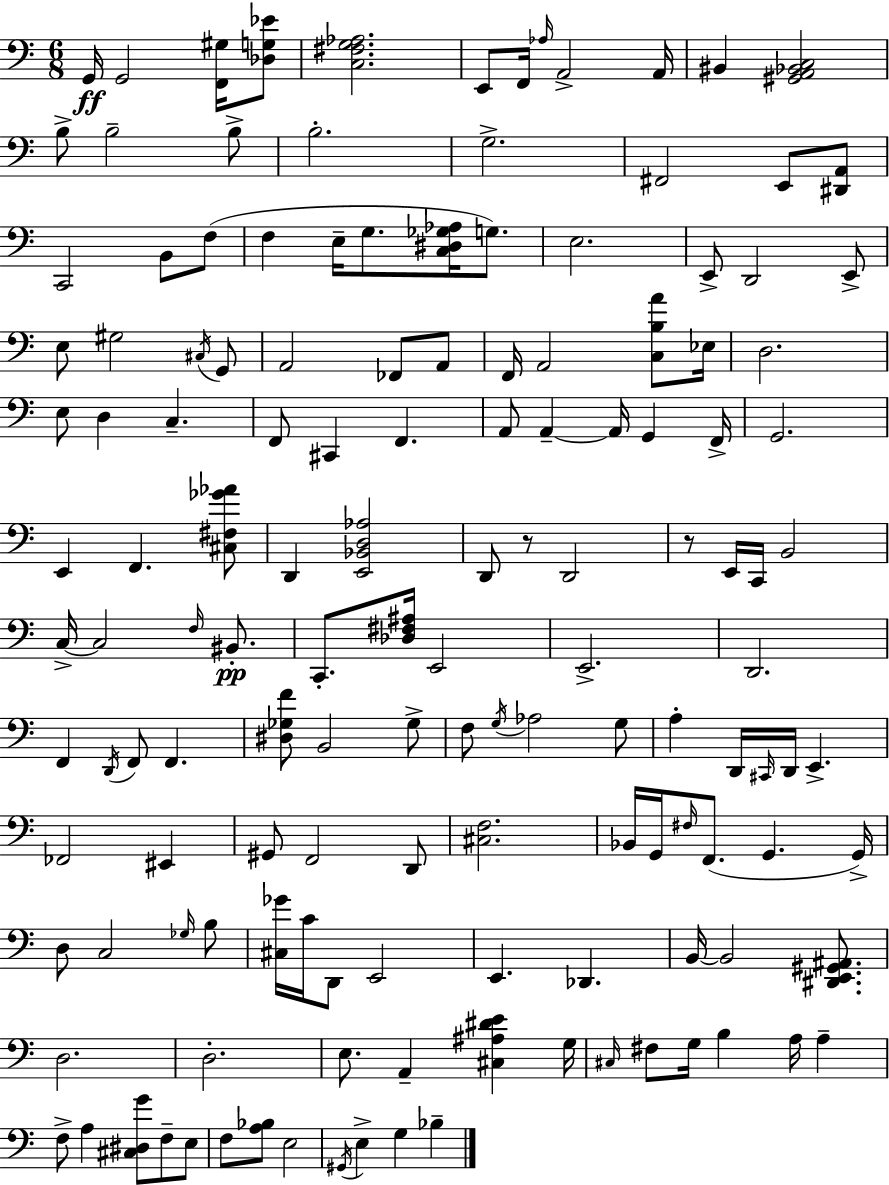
{
  \clef bass
  \numericTimeSignature
  \time 6/8
  \key c \major
  g,16\ff g,2 <f, gis>16 <des g ees'>8 | <c fis g aes>2. | e,8 f,16 \grace { aes16 } a,2-> a,16 | bis,4 <gis, a, bes, c>2 | \break b8-> b2-- b8-> | b2.-. | g2.-> | fis,2 e,8 <dis, a,>8 | \break c,2 b,8 f8( | f4 e16-- g8. <c dis ges aes>16 g8.) | e2. | e,8-> d,2 e,8-> | \break e8 gis2 \acciaccatura { cis16 } g,8 | a,2 fes,8 a,8 | f,16 a,2 <c b a'>8 ees16 | d2. | \break e8 d4 c4.-- | f,8 cis,4 f,4. | a,8 a,4--~ a,16 g,4 f,16-> | g,2. | \break e,4 f,4. <cis fis ges' aes'>8 | d,4 <e, bes, d aes>2 | d,8 r8 d,2 | r8 e,16 c,16 b,2 | \break c16->~ c2 \grace { f16 } bis,8.-.\pp | c,8.-. <des fis ais>16 e,2 | e,2.-> | d,2. | \break f,4 \acciaccatura { d,16 } f,8 f,4. | <dis ges f'>8 b,2 ges8-> | f8 \acciaccatura { g16 } aes2 g8 | a4-. d,16 \grace { cis,16 } d,16 e,4.-> | \break fes,2 eis,4 | gis,8 f,2 d,8 | <cis f>2. | bes,16 g,16 \grace { fis16 } f,8.( g,4. g,16->) | \break d8 c2 \grace { ges16 } b8 | <cis ges'>16 c'16 d,8 e,2 | e,4. des,4. | b,16~ b,2 <dis, e, gis, ais,>8. | \break d2. | d2.-. | e8. a,4-- <cis ais dis' e'>4 g16 | \grace { cis16 } fis8 g16 b4 a16 a4-- | \break f8-> a4 <cis dis g'>8 f8-- e8 | f8 <a bes>8 e2 | \acciaccatura { gis,16 } e4-> g4 bes4-- | \bar "|."
}